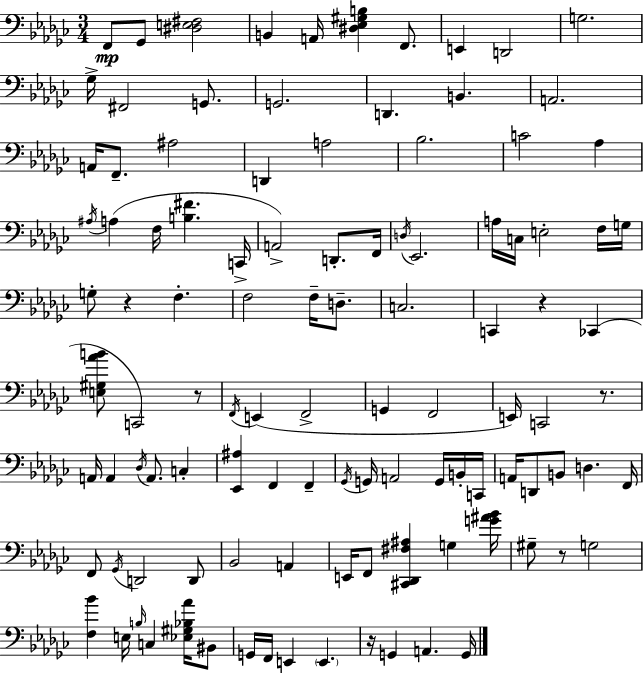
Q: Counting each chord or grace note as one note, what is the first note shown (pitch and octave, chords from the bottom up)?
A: F2